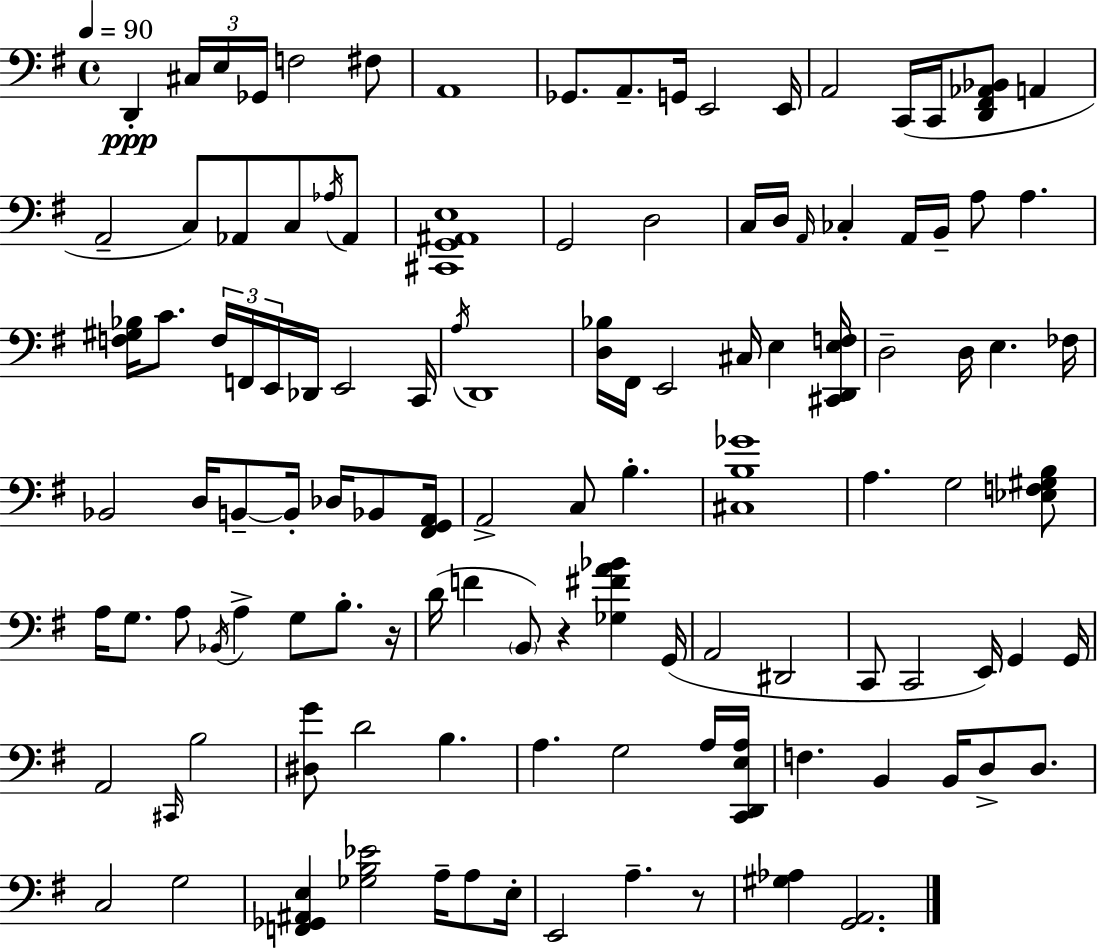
D2/q 3(C#3/s E3/s Gb2/s) F3/h F#3/e A2/w Gb2/e. A2/e. G2/s E2/h E2/s A2/h C2/s C2/s [D2,F#2,Ab2,Bb2]/e A2/q A2/h C3/e Ab2/e C3/e {Ab3/s} Ab2/e [C#2,G2,A#2,E3]/w G2/h D3/h C3/s D3/s {A2/s} Cb3/q A2/s B2/s A3/e A3/q. [F3,G#3,Bb3]/s C4/e. 3(F3/s F2/s E2/s) Db2/s E2/h C2/s {A3/s} D2/w [D3,Bb3]/s F#2/s E2/h C#3/s E3/q [C#2,D2,E3,F3]/s D3/h D3/s E3/q. Fb3/s Bb2/h D3/s B2/e B2/s Db3/s Bb2/e [F#2,G2,A2]/s A2/h C3/e B3/q. [C#3,B3,Gb4]/w A3/q. G3/h [Eb3,F3,G#3,B3]/e A3/s G3/e. A3/e {Bb2/s} A3/q G3/e B3/e. R/s D4/s F4/q B2/e R/q [Gb3,F#4,A4,Bb4]/q G2/s A2/h D#2/h C2/e C2/h E2/s G2/q G2/s A2/h {C#2/s} B3/h [D#3,G4]/e D4/h B3/q. A3/q. G3/h A3/s [C2,D2,E3,A3]/s F3/q. B2/q B2/s D3/e D3/e. C3/h G3/h [F2,Gb2,A#2,E3]/q [Gb3,B3,Eb4]/h A3/s A3/e E3/s E2/h A3/q. R/e [G#3,Ab3]/q [G2,A2]/h.